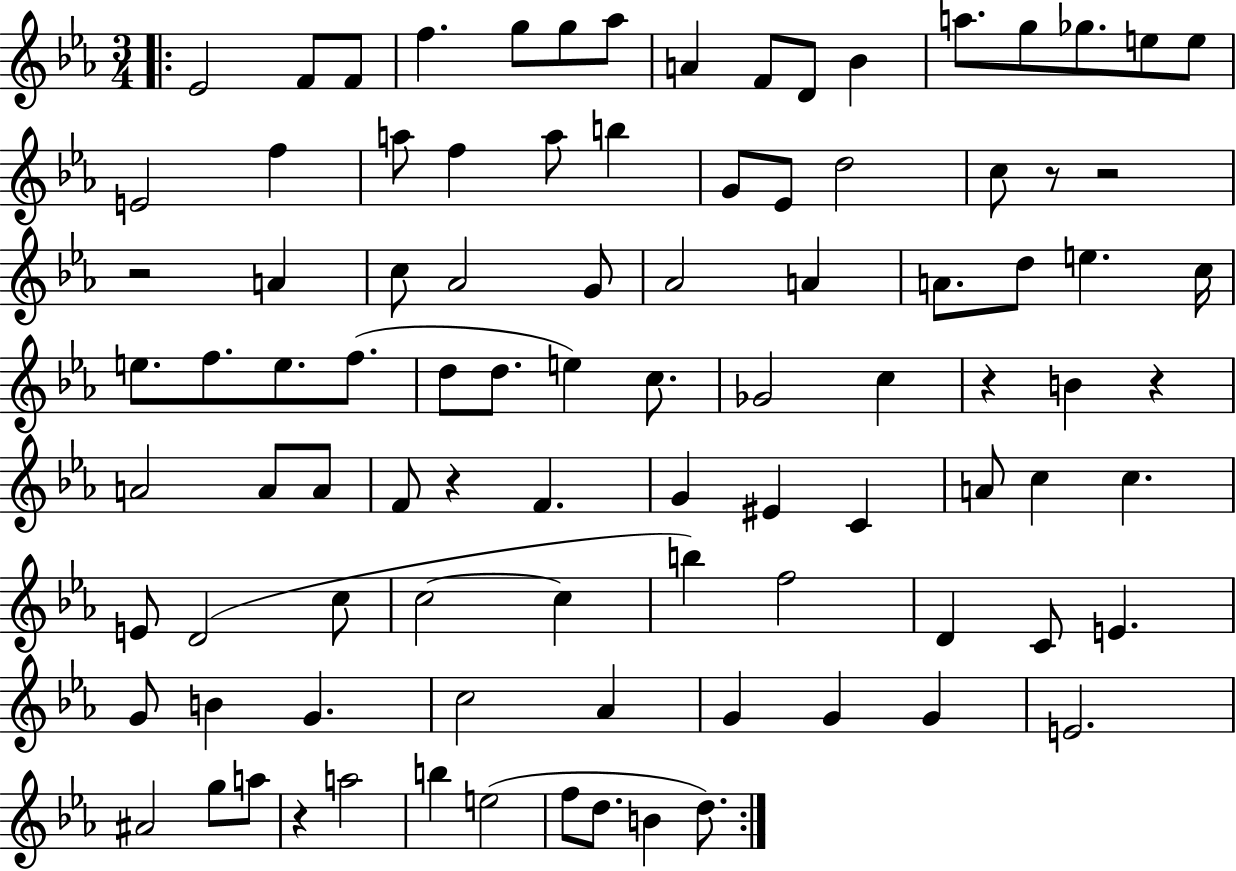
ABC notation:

X:1
T:
M:3/4
L:1/8
K:Eb
|: E4 F F | f3 g g a | =A2 F D B2 | =a3/2 g _g3/2 =e =e |
=E4 f2 | =a f2 =a =b2 | G E d4 | c z z4 |
z4 =A2 | c A4 G | A4 =A2 | =A3/2 d =e3 c/2 |
=e3/2 f3/2 =e3/2 (f3/2 | d d3/2 =e2) c3/2 | _G4 c2 | z2 =B2 z2 |
=A4 =A =A | F z2 F3 | G2 ^E2 C2 | =A c2 c3 |
=E (D4 c | c4- c2 | =b2) f4 | D2 C =E3 |
G =B2 G3 | c4 A2 | G2 G2 G2 | =E6 |
^A4 g =a | z2 =a4 | =b2 (=e4 | f d3/2 =B2 d3/2) :|